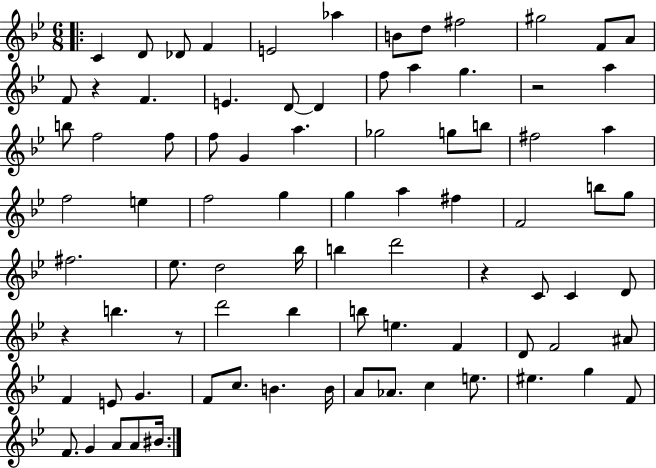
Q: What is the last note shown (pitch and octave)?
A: B#4